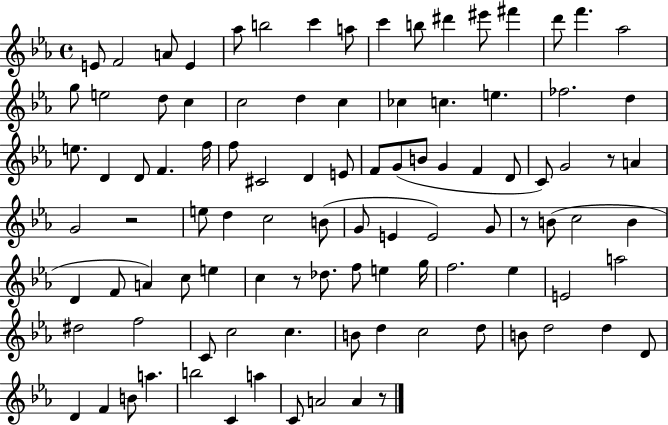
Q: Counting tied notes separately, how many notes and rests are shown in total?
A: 100